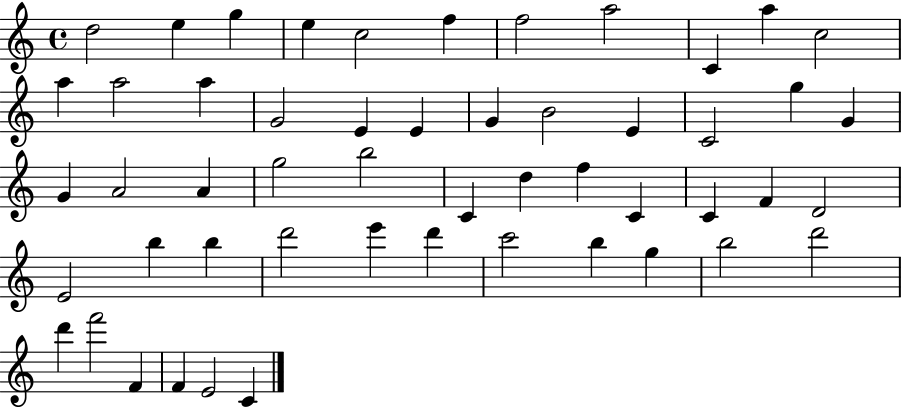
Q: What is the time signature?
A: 4/4